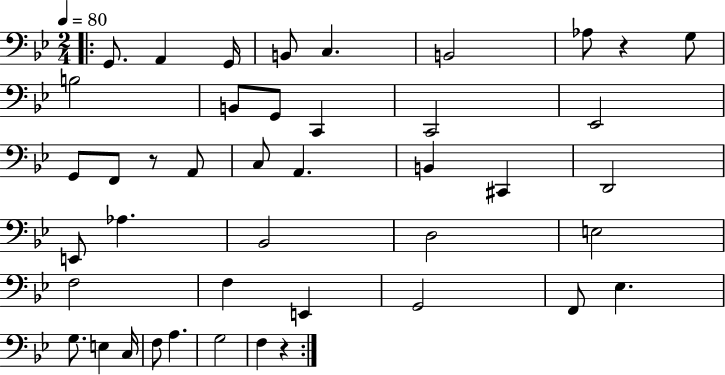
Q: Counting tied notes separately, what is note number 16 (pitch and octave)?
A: F2